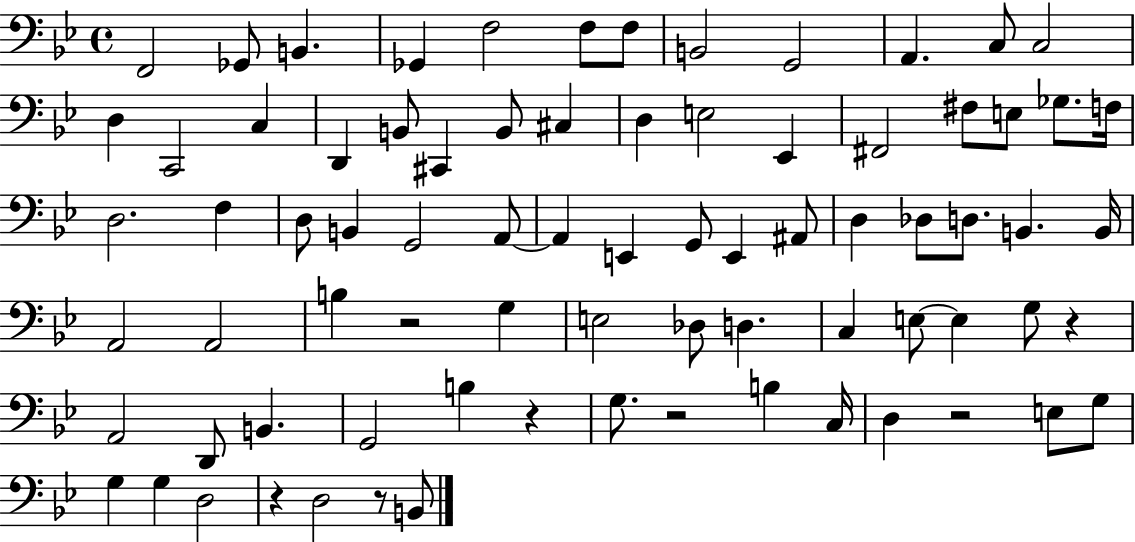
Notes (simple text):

F2/h Gb2/e B2/q. Gb2/q F3/h F3/e F3/e B2/h G2/h A2/q. C3/e C3/h D3/q C2/h C3/q D2/q B2/e C#2/q B2/e C#3/q D3/q E3/h Eb2/q F#2/h F#3/e E3/e Gb3/e. F3/s D3/h. F3/q D3/e B2/q G2/h A2/e A2/q E2/q G2/e E2/q A#2/e D3/q Db3/e D3/e. B2/q. B2/s A2/h A2/h B3/q R/h G3/q E3/h Db3/e D3/q. C3/q E3/e E3/q G3/e R/q A2/h D2/e B2/q. G2/h B3/q R/q G3/e. R/h B3/q C3/s D3/q R/h E3/e G3/e G3/q G3/q D3/h R/q D3/h R/e B2/e